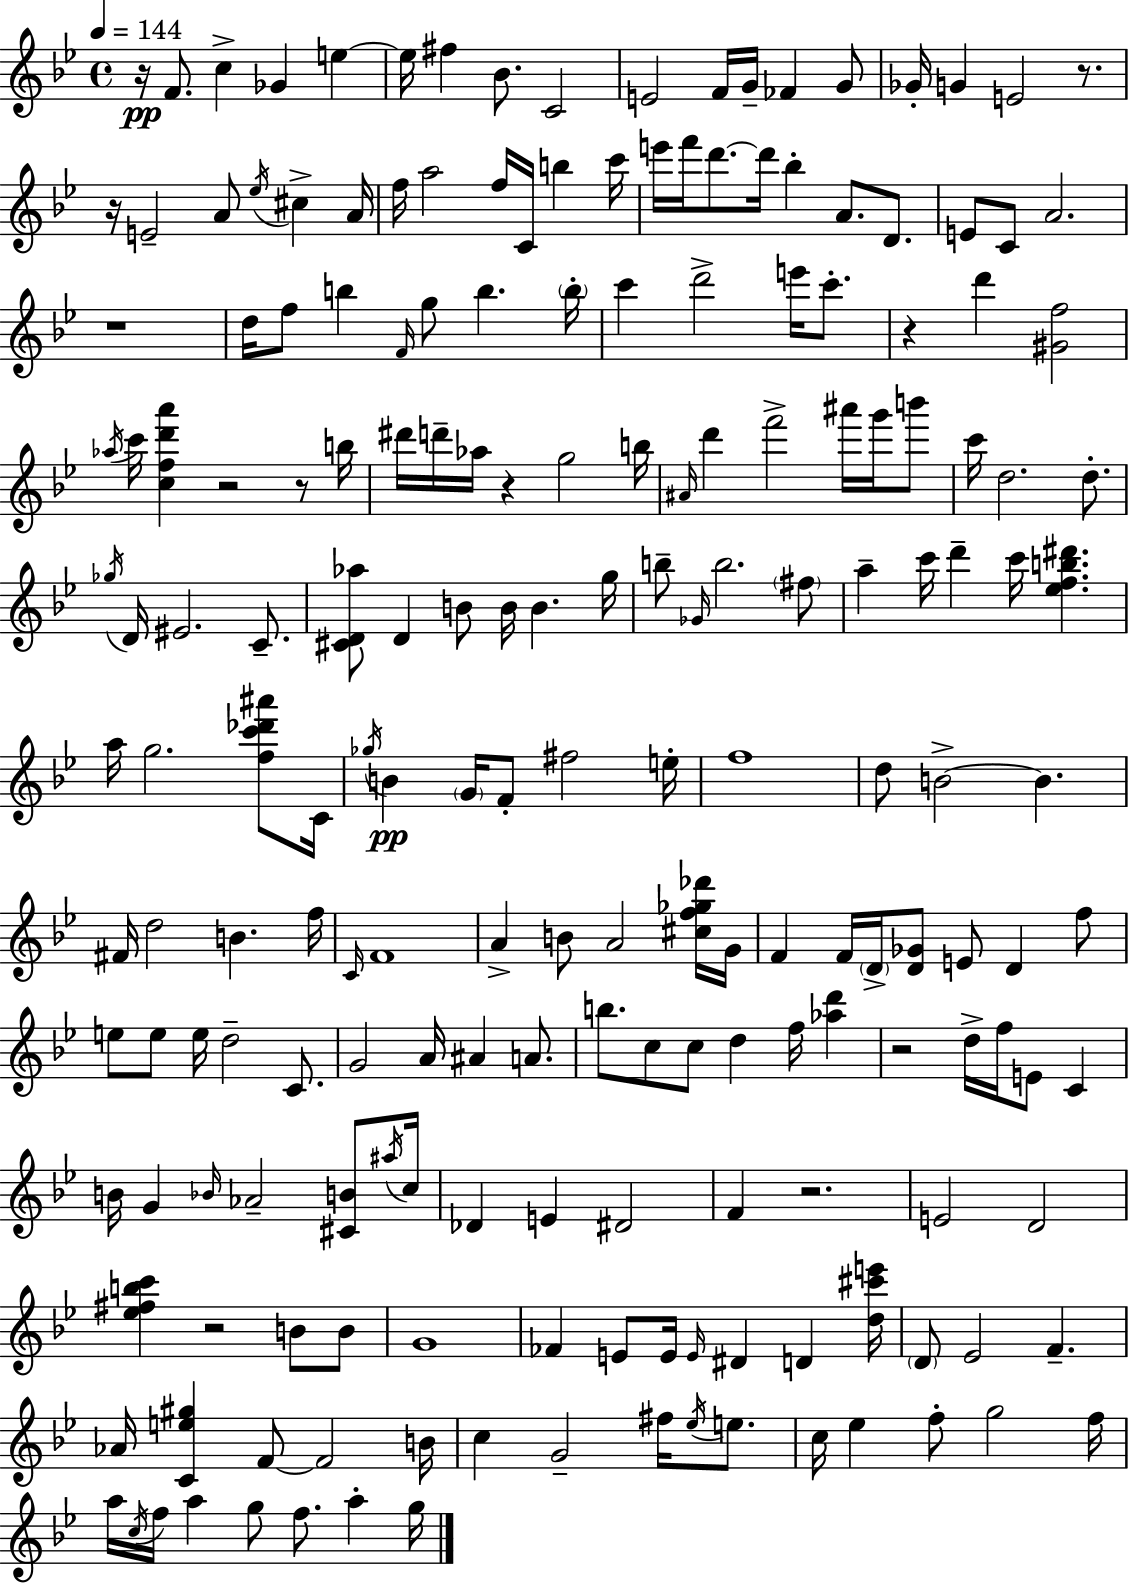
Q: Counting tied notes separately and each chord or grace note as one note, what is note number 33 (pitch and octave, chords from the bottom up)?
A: A4